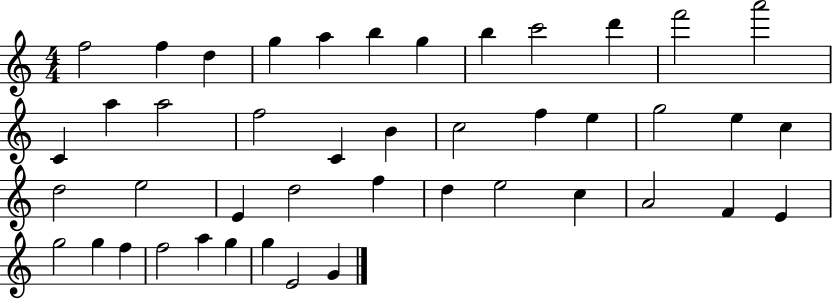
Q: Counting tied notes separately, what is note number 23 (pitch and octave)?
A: E5